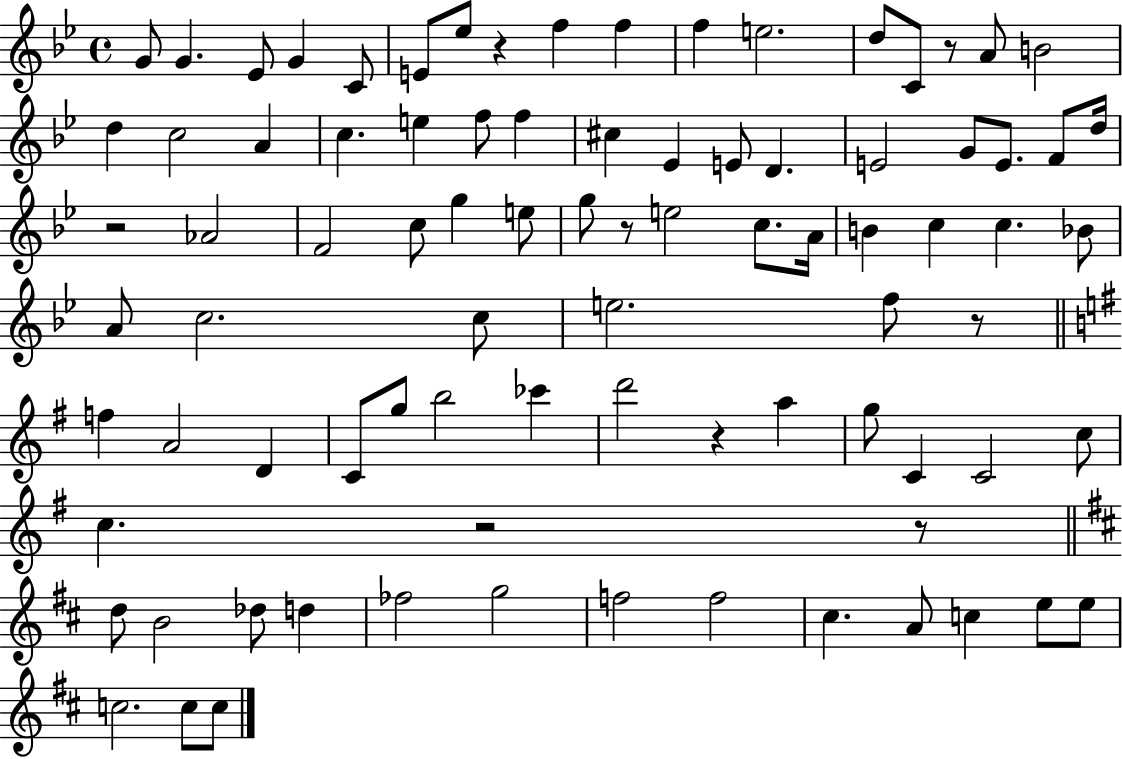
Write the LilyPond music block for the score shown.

{
  \clef treble
  \time 4/4
  \defaultTimeSignature
  \key bes \major
  g'8 g'4. ees'8 g'4 c'8 | e'8 ees''8 r4 f''4 f''4 | f''4 e''2. | d''8 c'8 r8 a'8 b'2 | \break d''4 c''2 a'4 | c''4. e''4 f''8 f''4 | cis''4 ees'4 e'8 d'4. | e'2 g'8 e'8. f'8 d''16 | \break r2 aes'2 | f'2 c''8 g''4 e''8 | g''8 r8 e''2 c''8. a'16 | b'4 c''4 c''4. bes'8 | \break a'8 c''2. c''8 | e''2. f''8 r8 | \bar "||" \break \key g \major f''4 a'2 d'4 | c'8 g''8 b''2 ces'''4 | d'''2 r4 a''4 | g''8 c'4 c'2 c''8 | \break c''4. r2 r8 | \bar "||" \break \key b \minor d''8 b'2 des''8 d''4 | fes''2 g''2 | f''2 f''2 | cis''4. a'8 c''4 e''8 e''8 | \break c''2. c''8 c''8 | \bar "|."
}